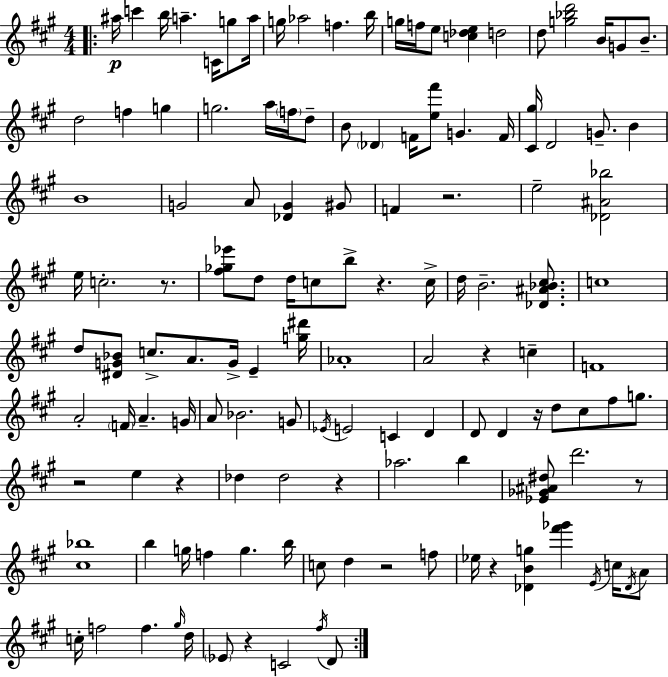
{
  \clef treble
  \numericTimeSignature
  \time 4/4
  \key a \major
  \repeat volta 2 { \bar ".|:" ais''16\p c'''4 b''16 a''4.-- c'16 g''8 a''16 | g''16 aes''2 f''4. b''16 | g''16 f''16 e''8 <c'' des'' e''>4 d''2 | d''8 <g'' bes'' d'''>2 b'16 g'8 b'8.-- | \break d''2 f''4 g''4 | g''2. a''16 \parenthesize f''16 d''8-- | b'8 \parenthesize des'4 f'16 <e'' fis'''>8 g'4. f'16 | <cis' gis''>16 d'2 g'8.-- b'4 | \break b'1 | g'2 a'8 <des' g'>4 gis'8 | f'4 r2. | e''2-- <des' ais' bes''>2 | \break e''16 c''2.-. r8. | <fis'' ges'' ees'''>8 d''8 d''16 c''8 b''8-> r4. c''16-> | d''16 b'2.-- <des' ais' bes' cis''>8. | c''1 | \break d''8 <dis' g' bes'>8 c''8.-> a'8. g'16-> e'4-- <g'' dis'''>16 | aes'1-. | a'2 r4 c''4-- | f'1 | \break a'2-. \parenthesize f'16 a'4.-- g'16 | a'8 bes'2. g'8 | \acciaccatura { ees'16 } e'2 c'4 d'4 | d'8 d'4 r16 d''8 cis''8 fis''8 g''8. | \break r2 e''4 r4 | des''4 des''2 r4 | aes''2. b''4 | <ees' ges' ais' dis''>8 d'''2. r8 | \break <cis'' bes''>1 | b''4 g''16 f''4 g''4. b''16 | c''8 d''4 r2 f''8 | ees''16 r4 <des' b' g''>4 <fis''' ges'''>4 \acciaccatura { e'16 } c''16 \acciaccatura { des'16 } a'8 | \break c''16-. f''2 f''4. \grace { gis''16 } d''16 | \parenthesize ees'8 r4 c'2 \acciaccatura { fis''16 } d'8 | }
}